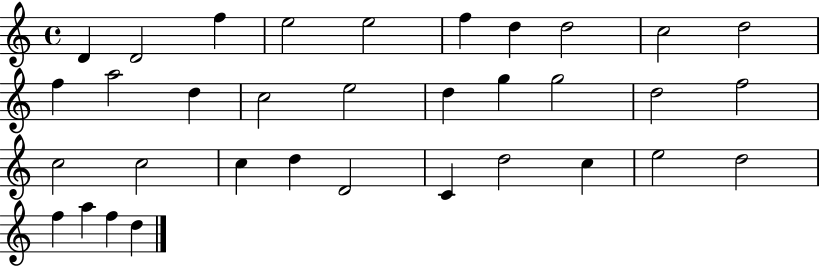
D4/q D4/h F5/q E5/h E5/h F5/q D5/q D5/h C5/h D5/h F5/q A5/h D5/q C5/h E5/h D5/q G5/q G5/h D5/h F5/h C5/h C5/h C5/q D5/q D4/h C4/q D5/h C5/q E5/h D5/h F5/q A5/q F5/q D5/q